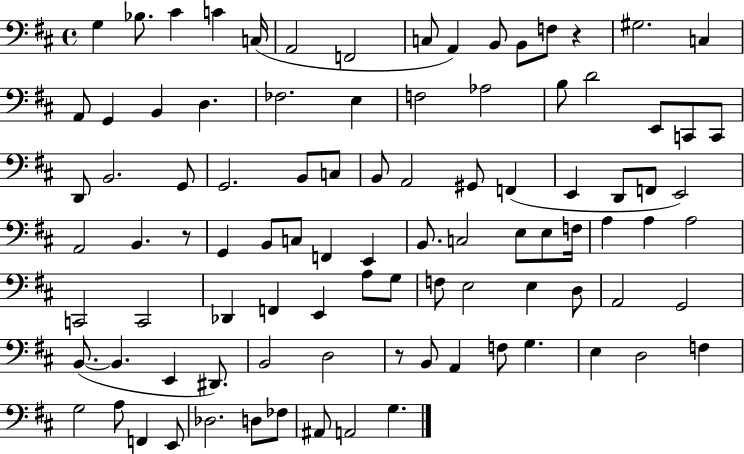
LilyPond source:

{
  \clef bass
  \time 4/4
  \defaultTimeSignature
  \key d \major
  g4 bes8. cis'4 c'4 c16( | a,2 f,2 | c8 a,4) b,8 b,8 f8 r4 | gis2. c4 | \break a,8 g,4 b,4 d4. | fes2. e4 | f2 aes2 | b8 d'2 e,8 c,8 c,8 | \break d,8 b,2. g,8 | g,2. b,8 c8 | b,8 a,2 gis,8 f,4( | e,4 d,8 f,8 e,2) | \break a,2 b,4. r8 | g,4 b,8 c8 f,4 e,4 | b,8. c2 e8 e8 f16 | a4 a4 a2 | \break c,2 c,2 | des,4 f,4 e,4 a8 g8 | f8 e2 e4 d8 | a,2 g,2 | \break b,8.~( b,4. e,4 dis,8.) | b,2 d2 | r8 b,8 a,4 f8 g4. | e4 d2 f4 | \break g2 a8 f,4 e,8 | des2. d8 fes8 | ais,8 a,2 g4. | \bar "|."
}